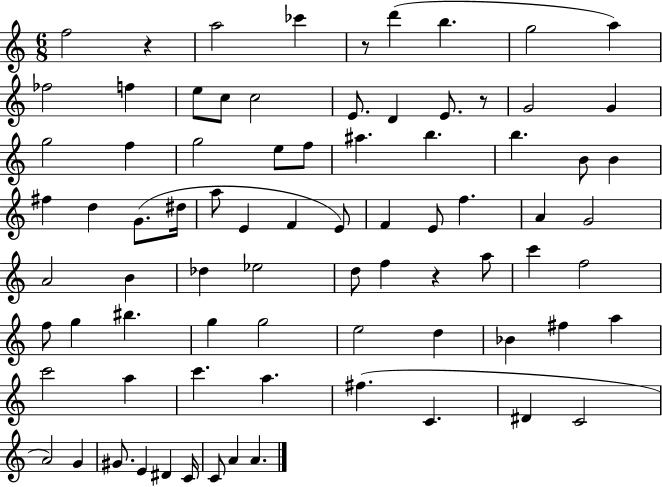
F5/h R/q A5/h Cb6/q R/e D6/q B5/q. G5/h A5/q Fb5/h F5/q E5/e C5/e C5/h E4/e. D4/q E4/e. R/e G4/h G4/q G5/h F5/q G5/h E5/e F5/e A#5/q. B5/q. B5/q. B4/e B4/q F#5/q D5/q G4/e. D#5/s A5/e E4/q F4/q E4/e F4/q E4/e F5/q. A4/q G4/h A4/h B4/q Db5/q Eb5/h D5/e F5/q R/q A5/e C6/q F5/h F5/e G5/q B#5/q. G5/q G5/h E5/h D5/q Bb4/q F#5/q A5/q C6/h A5/q C6/q. A5/q. F#5/q. C4/q. D#4/q C4/h A4/h G4/q G#4/e. E4/q D#4/q C4/s C4/e A4/q A4/q.